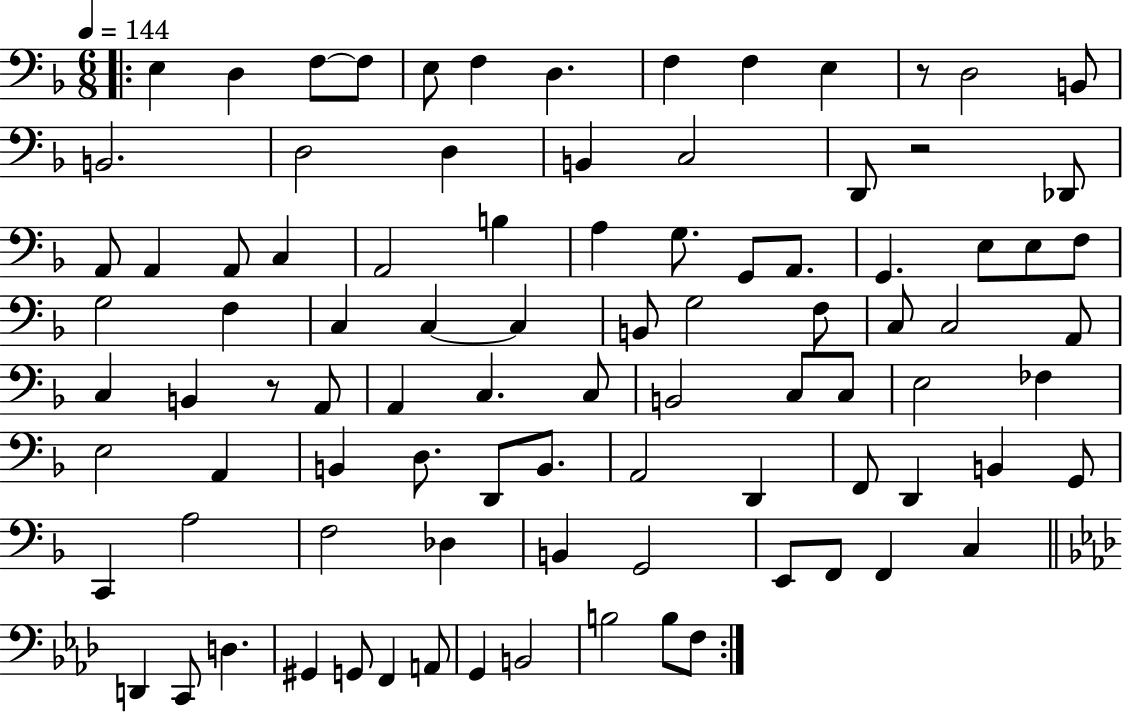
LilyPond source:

{
  \clef bass
  \numericTimeSignature
  \time 6/8
  \key f \major
  \tempo 4 = 144
  \repeat volta 2 { \bar ".|:" e4 d4 f8~ f8 | e8 f4 d4. | f4 f4 e4 | r8 d2 b,8 | \break b,2. | d2 d4 | b,4 c2 | d,8 r2 des,8 | \break a,8 a,4 a,8 c4 | a,2 b4 | a4 g8. g,8 a,8. | g,4. e8 e8 f8 | \break g2 f4 | c4 c4~ c4 | b,8 g2 f8 | c8 c2 a,8 | \break c4 b,4 r8 a,8 | a,4 c4. c8 | b,2 c8 c8 | e2 fes4 | \break e2 a,4 | b,4 d8. d,8 b,8. | a,2 d,4 | f,8 d,4 b,4 g,8 | \break c,4 a2 | f2 des4 | b,4 g,2 | e,8 f,8 f,4 c4 | \break \bar "||" \break \key aes \major d,4 c,8 d4. | gis,4 g,8 f,4 a,8 | g,4 b,2 | b2 b8 f8 | \break }
}